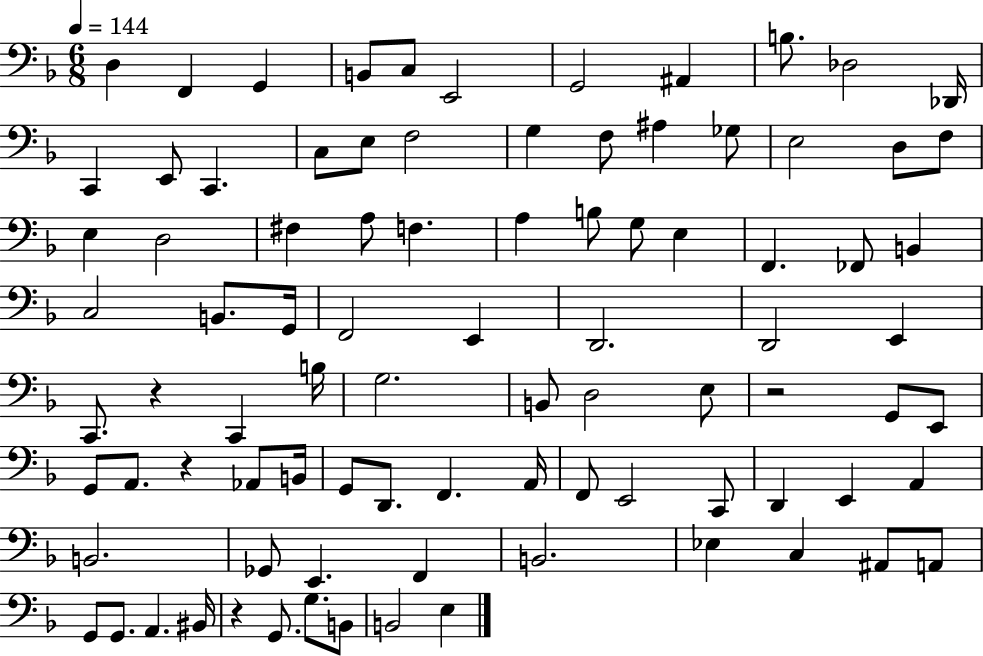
X:1
T:
M:6/8
L:1/8
Q:1/4=144
K:F clef=bass
D,2 F,,2 G,,2 | =B,, C, E,,4 | G,,4 ^A,,2 | =B,3/2 _D,4 _D,,/2 |
C,,2 E,, C,,3 | C, E, F,4 | G,2 F, ^A,2 _G, | E,4 D, F, |
E,2 D,4 | ^F,2 A, =F,3 | A,2 =B, G, E,2 | F,,3 _F,, =B,,2 |
C,4 =B,,3/2 G,,/2 | F,,4 E,,2 | D,,6 | D,,4 E,,2 |
C,,3/2 z2 C,,2 =B,/2 | G,6 | =B,, D,4 E, | z4 G,, E,, |
G,, A,,3/2 z2 _A,, =B,,/2 | G,, D,,3/2 F,,3 A,,/2 | F,, E,,4 C,, | D,,2 E,,2 A,,2 |
=B,,6 | _G,, E,,3 F,,2 | =B,,6 | _E,2 C,2 ^A,, =A,, |
G,, G,,3/2 A,,3 ^B,,/2 | z2 G,,3/2 G,3/2 =B,, | =B,,4 E,2 |]